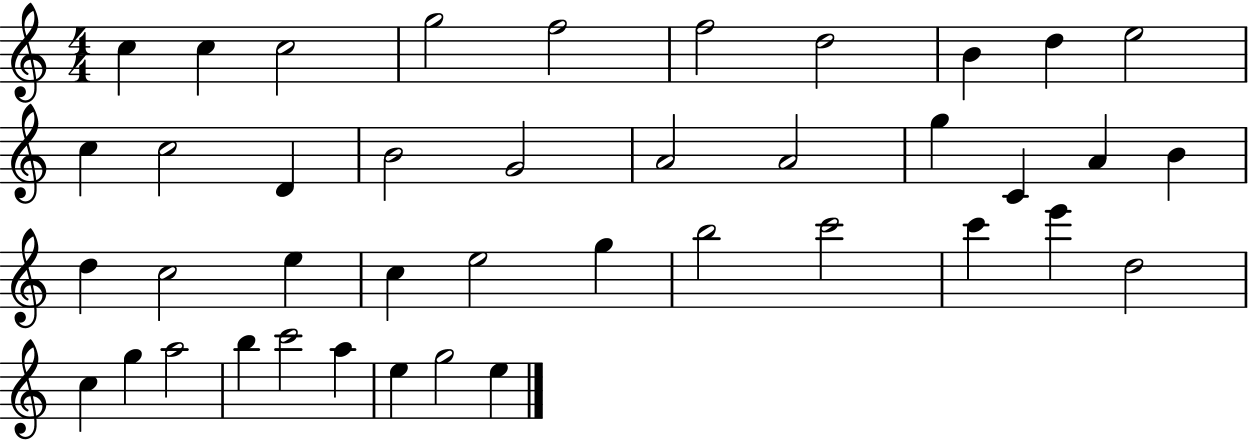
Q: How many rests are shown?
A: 0